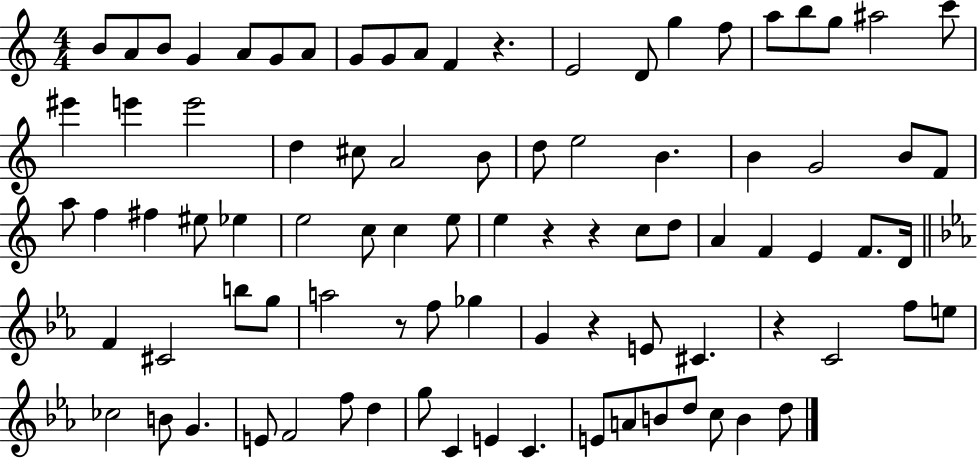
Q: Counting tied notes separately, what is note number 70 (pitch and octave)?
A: F5